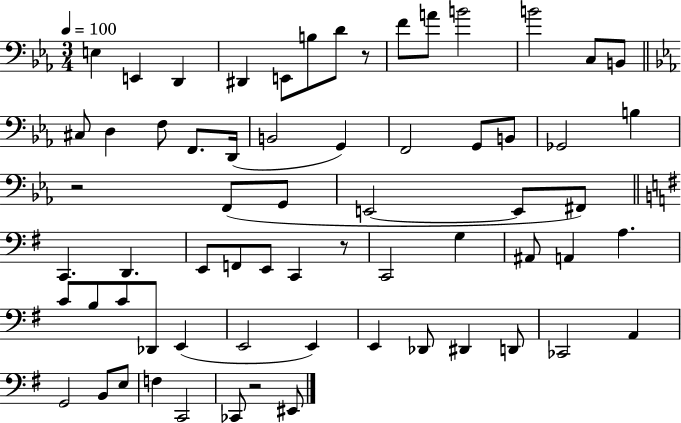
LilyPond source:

{
  \clef bass
  \numericTimeSignature
  \time 3/4
  \key ees \major
  \tempo 4 = 100
  e4 e,4 d,4 | dis,4 e,8 b8 d'8 r8 | f'8 a'8 b'2 | b'2 c8 b,8 | \break \bar "||" \break \key ees \major cis8 d4 f8 f,8. d,16( | b,2 g,4) | f,2 g,8 b,8 | ges,2 b4 | \break r2 f,8( g,8 | e,2~ e,8 fis,8) | \bar "||" \break \key g \major c,4. d,4. | e,8 f,8 e,8 c,4 r8 | c,2 g4 | ais,8 a,4 a4. | \break c'8 b8 c'8 des,8 e,4( | e,2 e,4) | e,4 des,8 dis,4 d,8 | ces,2 a,4 | \break g,2 b,8 e8 | f4 c,2 | ces,8 r2 eis,8 | \bar "|."
}